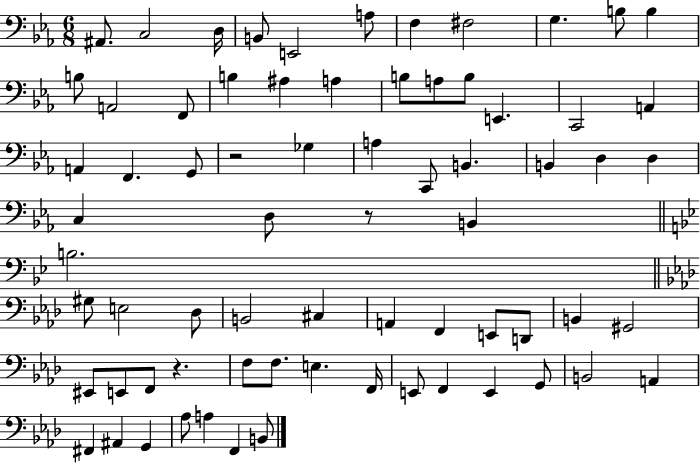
A#2/e. C3/h D3/s B2/e E2/h A3/e F3/q F#3/h G3/q. B3/e B3/q B3/e A2/h F2/e B3/q A#3/q A3/q B3/e A3/e B3/e E2/q. C2/h A2/q A2/q F2/q. G2/e R/h Gb3/q A3/q C2/e B2/q. B2/q D3/q D3/q C3/q D3/e R/e B2/q B3/h. G#3/e E3/h Db3/e B2/h C#3/q A2/q F2/q E2/e D2/e B2/q G#2/h E#2/e E2/e F2/e R/q. F3/e F3/e. E3/q. F2/s E2/e F2/q E2/q G2/e B2/h A2/q F#2/q A#2/q G2/q Ab3/e A3/q F2/q B2/e